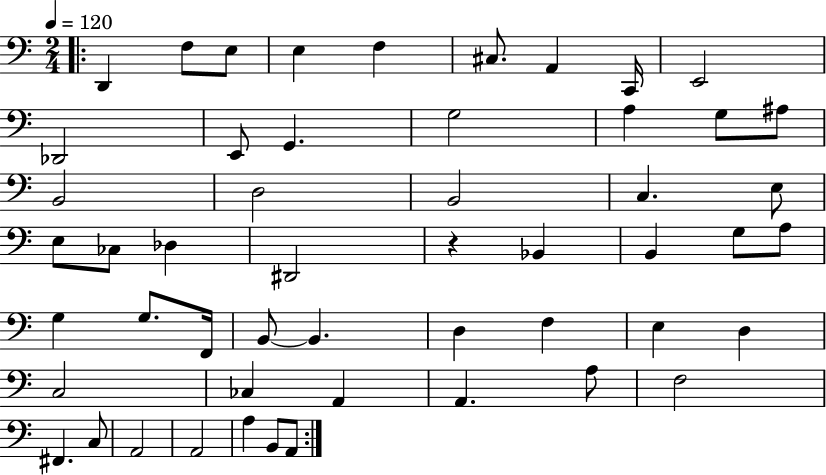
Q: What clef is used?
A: bass